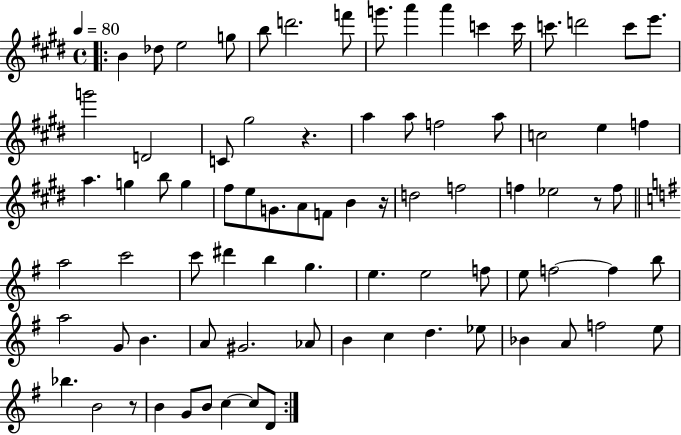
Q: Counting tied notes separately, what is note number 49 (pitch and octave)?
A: E5